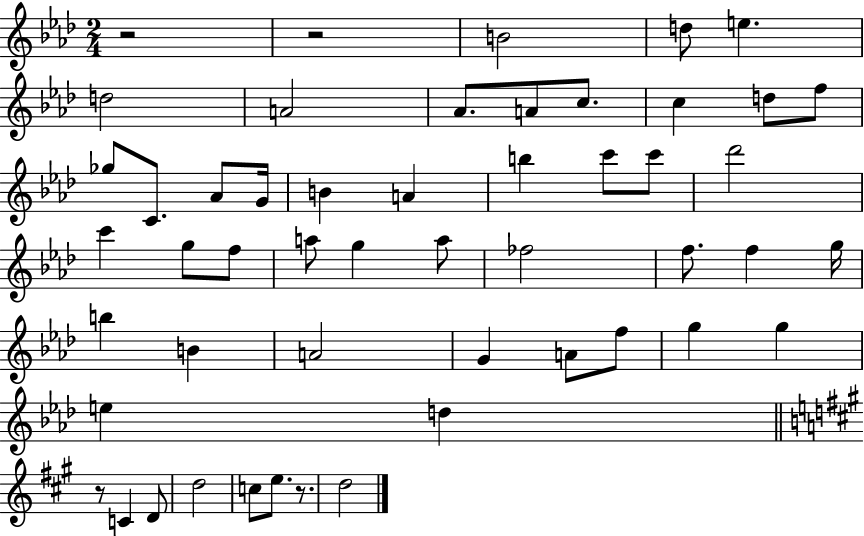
X:1
T:
M:2/4
L:1/8
K:Ab
z4 | z4 | =B4 | =d =e3 |
=d4 | =A4 | A3/2 =A c3/2 | c2 =d f |
_g C3/2 A =G/2 | =B2 =A2 | =b2 c' c' | d'4 |
c'2 g f | =a g2 =a | _f4 | f3/2 f2 g/2 |
=b2 =B2 | =A4 | G2 =A f | g2 g2 |
=e2 =d2 ||
K:A
z =C2 D | d4 | =c e3/2 z3/2 | d4 |]